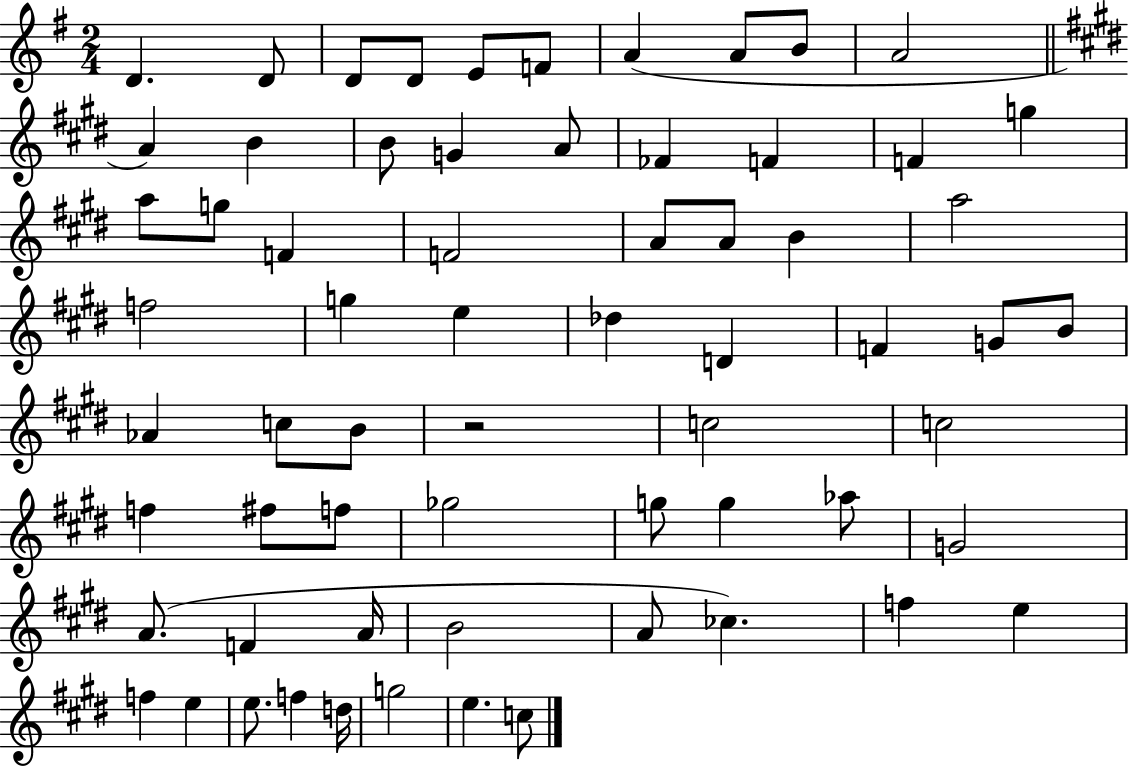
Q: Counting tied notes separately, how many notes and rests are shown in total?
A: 65